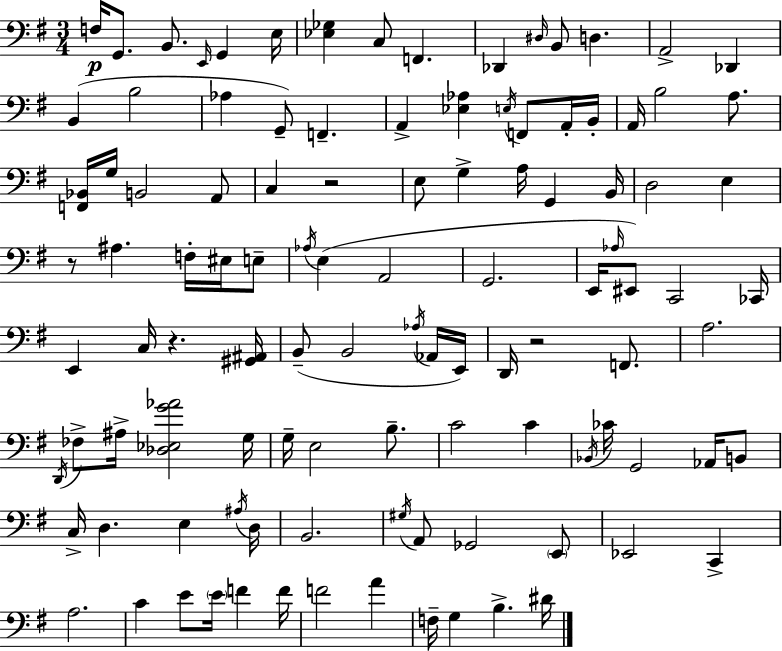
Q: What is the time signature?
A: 3/4